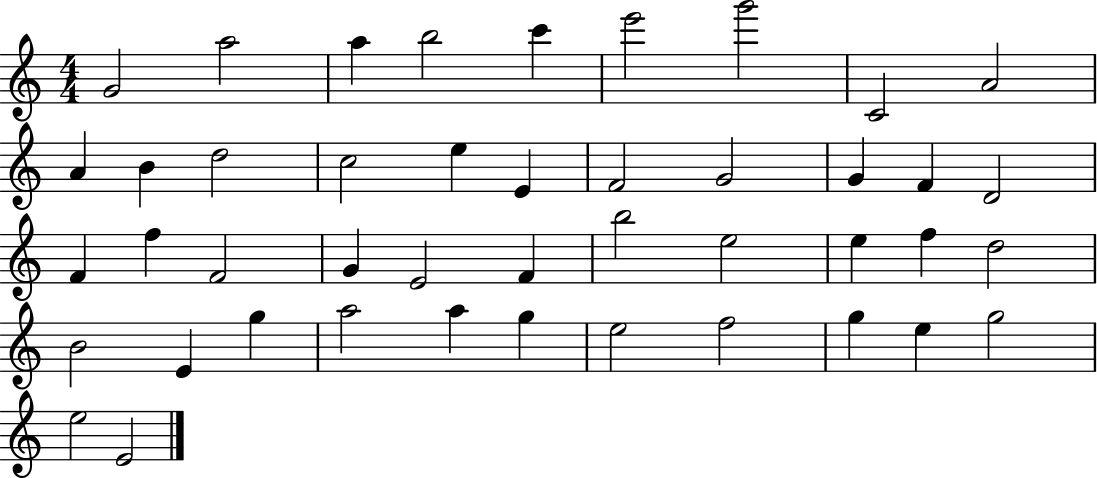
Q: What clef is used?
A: treble